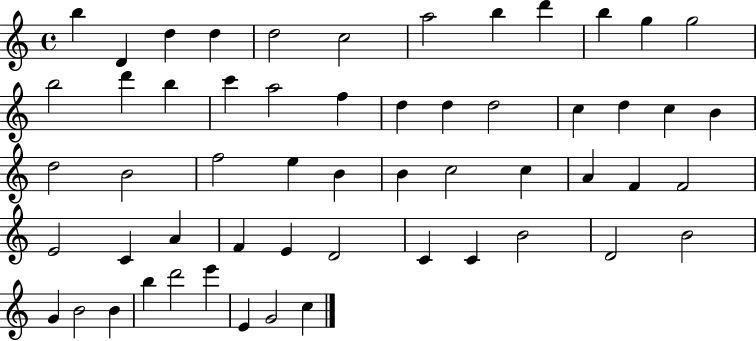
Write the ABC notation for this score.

X:1
T:
M:C
L:1/8
K:C
b2 D2 d2 d2 | d4 c4 | a4 b2 d'2 | b2 g2 g4 |
b4 d'2 b2 | c'2 a4 f2 | d2 d2 d4 | c2 d2 c2 B2 |
d4 B4 | f4 e2 B2 | B2 c4 c2 | A2 F2 F4 |
E4 C2 A2 | F2 E2 D4 | C2 C2 B4 | D4 B4 |
G2 B4 B2 | b2 d'4 e'2 | E2 G4 c2 |]